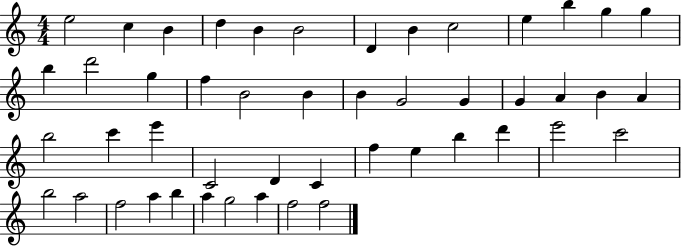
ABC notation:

X:1
T:
M:4/4
L:1/8
K:C
e4 c2 B2 | d2 B2 B4 | D2 B2 c4 | e2 b2 g2 g2 |
b2 d'4 g2 | f2 B4 B2 | B2 G4 G2 | G2 A2 B2 A2 |
b4 c'2 e'2 | C4 D2 C2 | f2 e2 b2 d'2 | e'4 c'4 |
b4 a4 | f4 a2 b2 | a2 g4 a2 | f4 f4 |]